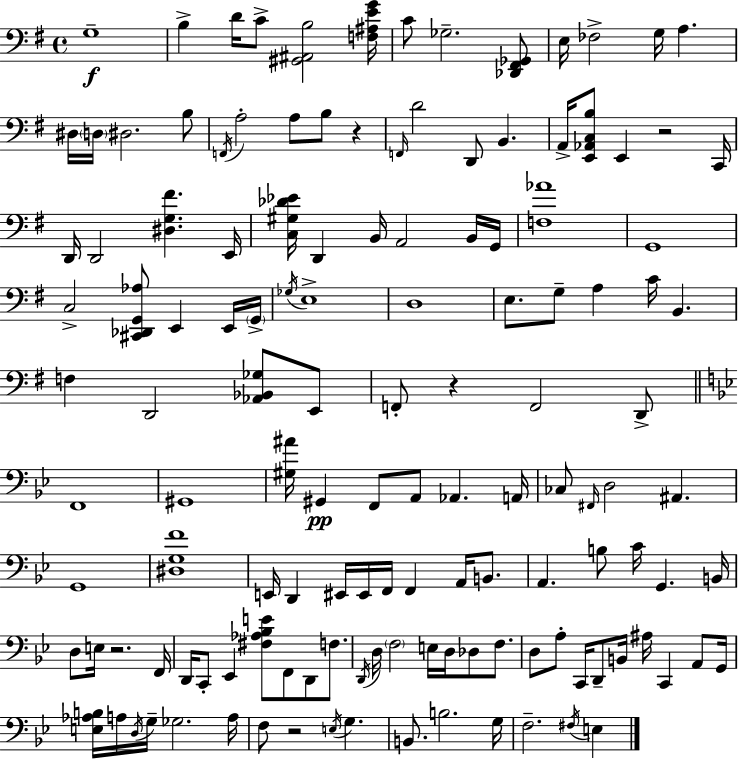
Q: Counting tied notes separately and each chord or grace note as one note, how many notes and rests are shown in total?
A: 134